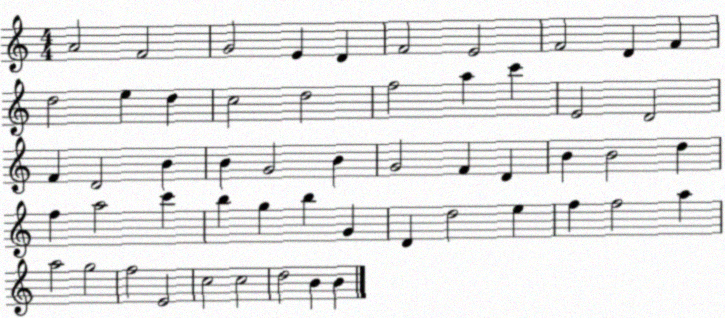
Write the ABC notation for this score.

X:1
T:
M:4/4
L:1/8
K:C
A4 F4 | G4 E2 D2 | F4 E4 | F4 D2 F2 |
d4 e2 d2 | c4 d4 | f4 a2 c'2 | E4 D4 |
F2 D4 B2 | B2 G4 B2 | G4 F2 D2 | B2 B4 d2 |
f2 a4 c'2 | b2 g2 b2 G2 | D2 d4 e2 | f2 f4 a2 |
a4 g4 | f4 E4 | c4 c4 | d4 B2 B2 |]